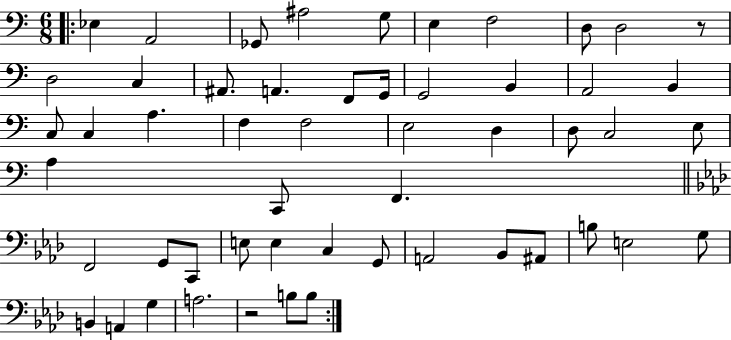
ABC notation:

X:1
T:
M:6/8
L:1/8
K:C clef=bass
|: _E,2 A,,4 | _G,, ^A,4 =G, | E,2 F,4 | D, D,4 z |
D,4 C,2 | ^A,,3/2 =A,,3 F,, G,,/2 | G,,4 B,,2 | A,,4 B,,2 |
C, C,2 A,3 | F,2 F,4 | E,4 D,2 | D, C,4 E, |
A,2 C,, F,,3 ||
K:Ab clef=bass
F,,4 G,, C,, | =E, =E,2 C,2 G,, | =A,,4 B,, ^A,, | =B, =E,4 G, |
=B,,2 =A,,2 G,2 | =A,6 | z4 =B, =B, :|